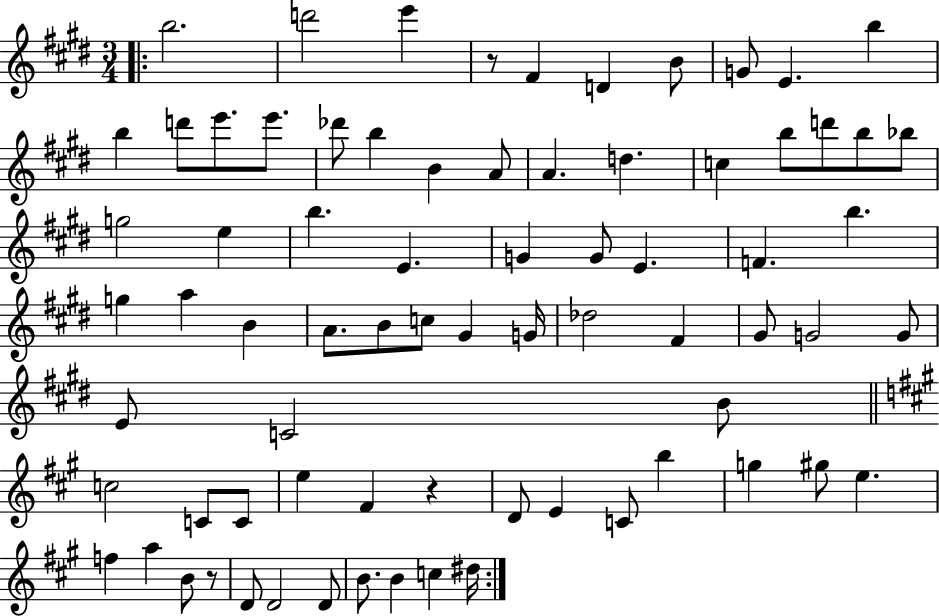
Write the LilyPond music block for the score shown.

{
  \clef treble
  \numericTimeSignature
  \time 3/4
  \key e \major
  \repeat volta 2 { \bar ".|:" b''2. | d'''2 e'''4 | r8 fis'4 d'4 b'8 | g'8 e'4. b''4 | \break b''4 d'''8 e'''8. e'''8. | des'''8 b''4 b'4 a'8 | a'4. d''4. | c''4 b''8 d'''8 b''8 bes''8 | \break g''2 e''4 | b''4. e'4. | g'4 g'8 e'4. | f'4. b''4. | \break g''4 a''4 b'4 | a'8. b'8 c''8 gis'4 g'16 | des''2 fis'4 | gis'8 g'2 g'8 | \break e'8 c'2 b'8 | \bar "||" \break \key a \major c''2 c'8 c'8 | e''4 fis'4 r4 | d'8 e'4 c'8 b''4 | g''4 gis''8 e''4. | \break f''4 a''4 b'8 r8 | d'8 d'2 d'8 | b'8. b'4 c''4 dis''16 | }
}